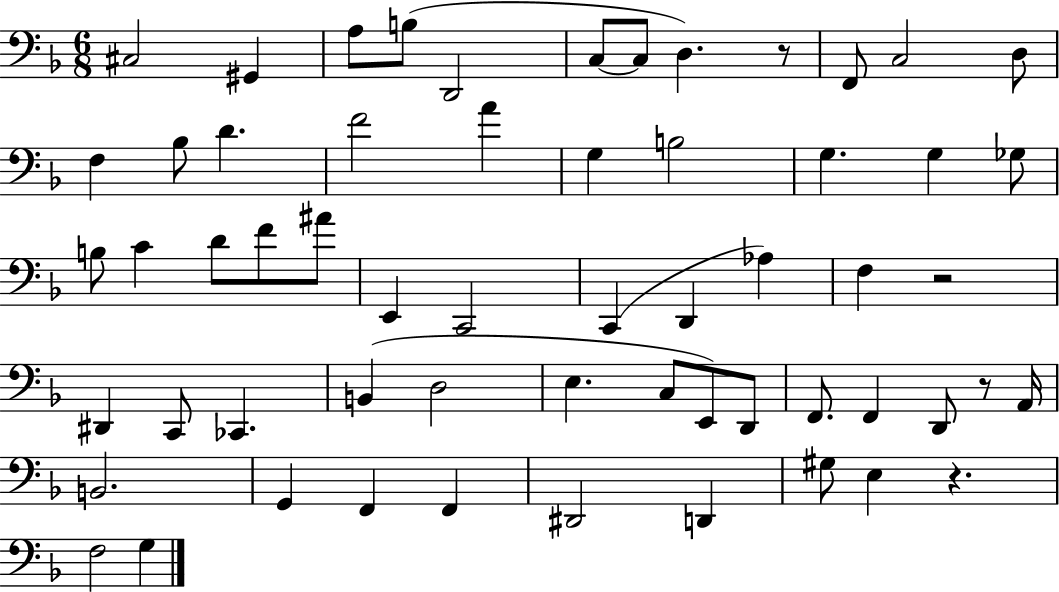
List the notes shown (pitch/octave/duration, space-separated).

C#3/h G#2/q A3/e B3/e D2/h C3/e C3/e D3/q. R/e F2/e C3/h D3/e F3/q Bb3/e D4/q. F4/h A4/q G3/q B3/h G3/q. G3/q Gb3/e B3/e C4/q D4/e F4/e A#4/e E2/q C2/h C2/q D2/q Ab3/q F3/q R/h D#2/q C2/e Cb2/q. B2/q D3/h E3/q. C3/e E2/e D2/e F2/e. F2/q D2/e R/e A2/s B2/h. G2/q F2/q F2/q D#2/h D2/q G#3/e E3/q R/q. F3/h G3/q